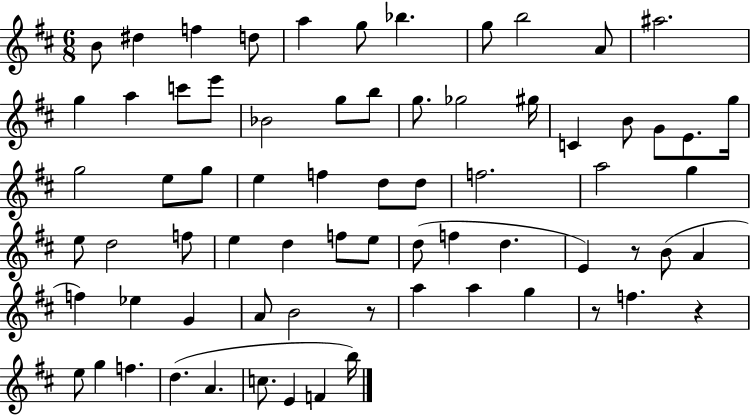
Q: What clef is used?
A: treble